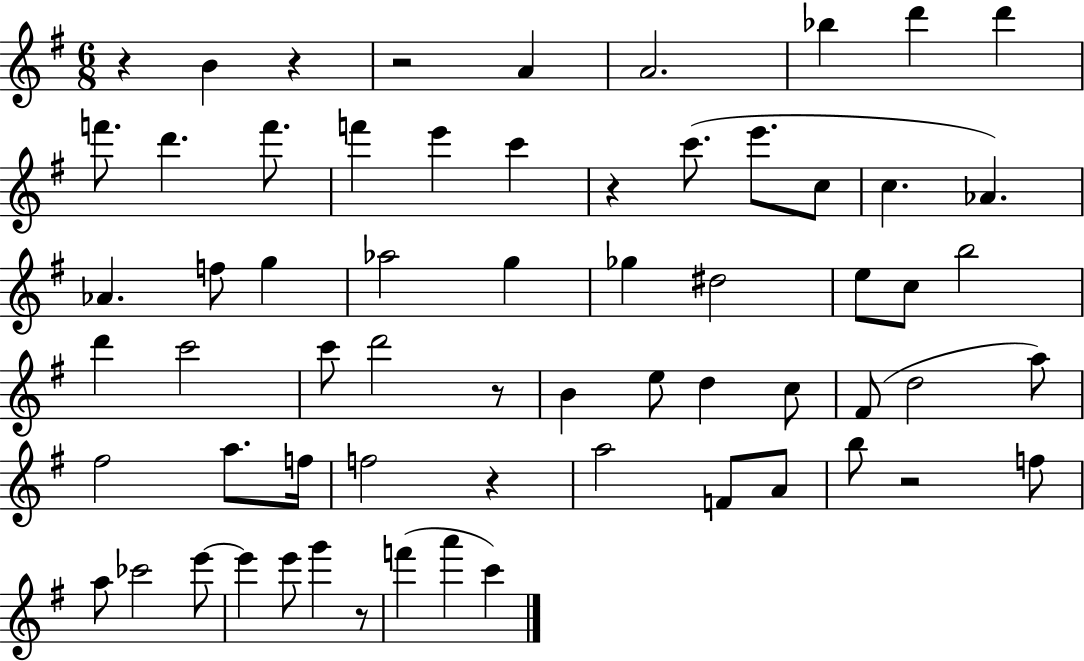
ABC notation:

X:1
T:
M:6/8
L:1/8
K:G
z2 B2 z2 | z4 A2 | A6 | _b2 d'2 d'2 |
=f'3/2 d'3 =f'3/2 | =f'2 e'2 c'2 | z2 (c'3/2 e'3/2 c | c3 _A3) |
_A3 =f g2 | _a4 g2 | _g2 ^d4 | e c b4 |
d'2 c'4 | c' d'4 z | B2 e d2 c | (F d4 a) |
f4 a3/2 =f/2 | =f4 z2 | a4 =F A | b z4 =f |
a _c'4 e'- | e'2 e' g'2 z | (=f'2 a'2 c'2) |]